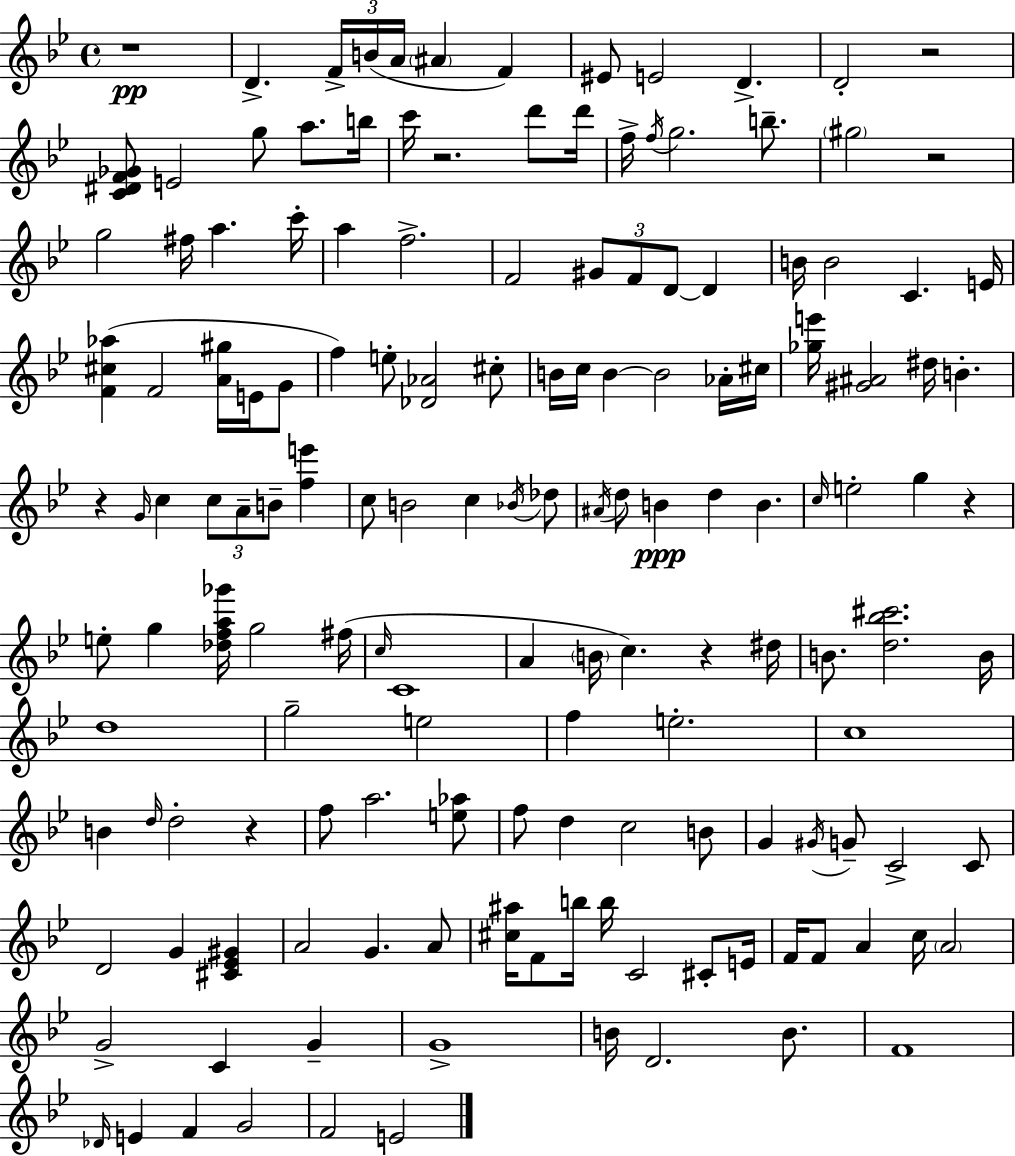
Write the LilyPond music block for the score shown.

{
  \clef treble
  \time 4/4
  \defaultTimeSignature
  \key bes \major
  r1\pp | d'4.-> \tuplet 3/2 { f'16-> b'16( a'16 } \parenthesize ais'4 f'4) | eis'8 e'2 d'4.-> | d'2-. r2 | \break <c' dis' f' ges'>8 e'2 g''8 a''8. b''16 | c'''16 r2. d'''8 d'''16 | f''16-> \acciaccatura { f''16 } g''2. b''8.-- | \parenthesize gis''2 r2 | \break g''2 fis''16 a''4. c'''16-. | a''4 f''2.-> | f'2 \tuplet 3/2 { gis'8 f'8 d'8~ } d'4 | b'16 b'2 c'4. e'16 | \break <f' cis'' aes''>4( f'2 <a' gis''>16 e'16 g'8 | f''4) e''8-. <des' aes'>2 cis''8-. | b'16 c''16 b'4~ b'2 aes'16-. cis''16 | <ges'' e'''>16 <gis' ais'>2 dis''16 b'4.-. | \break r4 \grace { g'16 } c''4 \tuplet 3/2 { c''8 a'8-- b'8-- } <f'' e'''>4 | c''8 b'2 c''4 \acciaccatura { bes'16 } des''8 | \acciaccatura { ais'16 } d''8 b'4\ppp d''4 b'4. | \grace { c''16 } e''2-. g''4 r4 | \break e''8-. g''4 <des'' f'' a'' ges'''>16 g''2 fis''16( | \grace { c''16 } c'1 | a'4 \parenthesize b'16 c''4.) r4 dis''16 | b'8. <d'' bes'' cis'''>2. b'16 | \break d''1 | g''2-- e''2 | f''4 e''2.-. | c''1 | \break b'4 \grace { d''16 } d''2-. r4 | f''8 a''2. <e'' aes''>8 | f''8 d''4 c''2 b'8 | g'4 \acciaccatura { gis'16 } g'8-- c'2-> c'8 | \break d'2 g'4 <cis' ees' gis'>4 | a'2 g'4. a'8 | <cis'' ais''>16 f'8 b''16 b''16 c'2 cis'8-. e'16 | f'16 f'8 a'4 c''16 \parenthesize a'2 | \break g'2-> c'4 g'4-- | g'1-> | b'16 d'2. b'8. | f'1 | \break \grace { des'16 } e'4 f'4 g'2 | f'2 e'2 | \bar "|."
}